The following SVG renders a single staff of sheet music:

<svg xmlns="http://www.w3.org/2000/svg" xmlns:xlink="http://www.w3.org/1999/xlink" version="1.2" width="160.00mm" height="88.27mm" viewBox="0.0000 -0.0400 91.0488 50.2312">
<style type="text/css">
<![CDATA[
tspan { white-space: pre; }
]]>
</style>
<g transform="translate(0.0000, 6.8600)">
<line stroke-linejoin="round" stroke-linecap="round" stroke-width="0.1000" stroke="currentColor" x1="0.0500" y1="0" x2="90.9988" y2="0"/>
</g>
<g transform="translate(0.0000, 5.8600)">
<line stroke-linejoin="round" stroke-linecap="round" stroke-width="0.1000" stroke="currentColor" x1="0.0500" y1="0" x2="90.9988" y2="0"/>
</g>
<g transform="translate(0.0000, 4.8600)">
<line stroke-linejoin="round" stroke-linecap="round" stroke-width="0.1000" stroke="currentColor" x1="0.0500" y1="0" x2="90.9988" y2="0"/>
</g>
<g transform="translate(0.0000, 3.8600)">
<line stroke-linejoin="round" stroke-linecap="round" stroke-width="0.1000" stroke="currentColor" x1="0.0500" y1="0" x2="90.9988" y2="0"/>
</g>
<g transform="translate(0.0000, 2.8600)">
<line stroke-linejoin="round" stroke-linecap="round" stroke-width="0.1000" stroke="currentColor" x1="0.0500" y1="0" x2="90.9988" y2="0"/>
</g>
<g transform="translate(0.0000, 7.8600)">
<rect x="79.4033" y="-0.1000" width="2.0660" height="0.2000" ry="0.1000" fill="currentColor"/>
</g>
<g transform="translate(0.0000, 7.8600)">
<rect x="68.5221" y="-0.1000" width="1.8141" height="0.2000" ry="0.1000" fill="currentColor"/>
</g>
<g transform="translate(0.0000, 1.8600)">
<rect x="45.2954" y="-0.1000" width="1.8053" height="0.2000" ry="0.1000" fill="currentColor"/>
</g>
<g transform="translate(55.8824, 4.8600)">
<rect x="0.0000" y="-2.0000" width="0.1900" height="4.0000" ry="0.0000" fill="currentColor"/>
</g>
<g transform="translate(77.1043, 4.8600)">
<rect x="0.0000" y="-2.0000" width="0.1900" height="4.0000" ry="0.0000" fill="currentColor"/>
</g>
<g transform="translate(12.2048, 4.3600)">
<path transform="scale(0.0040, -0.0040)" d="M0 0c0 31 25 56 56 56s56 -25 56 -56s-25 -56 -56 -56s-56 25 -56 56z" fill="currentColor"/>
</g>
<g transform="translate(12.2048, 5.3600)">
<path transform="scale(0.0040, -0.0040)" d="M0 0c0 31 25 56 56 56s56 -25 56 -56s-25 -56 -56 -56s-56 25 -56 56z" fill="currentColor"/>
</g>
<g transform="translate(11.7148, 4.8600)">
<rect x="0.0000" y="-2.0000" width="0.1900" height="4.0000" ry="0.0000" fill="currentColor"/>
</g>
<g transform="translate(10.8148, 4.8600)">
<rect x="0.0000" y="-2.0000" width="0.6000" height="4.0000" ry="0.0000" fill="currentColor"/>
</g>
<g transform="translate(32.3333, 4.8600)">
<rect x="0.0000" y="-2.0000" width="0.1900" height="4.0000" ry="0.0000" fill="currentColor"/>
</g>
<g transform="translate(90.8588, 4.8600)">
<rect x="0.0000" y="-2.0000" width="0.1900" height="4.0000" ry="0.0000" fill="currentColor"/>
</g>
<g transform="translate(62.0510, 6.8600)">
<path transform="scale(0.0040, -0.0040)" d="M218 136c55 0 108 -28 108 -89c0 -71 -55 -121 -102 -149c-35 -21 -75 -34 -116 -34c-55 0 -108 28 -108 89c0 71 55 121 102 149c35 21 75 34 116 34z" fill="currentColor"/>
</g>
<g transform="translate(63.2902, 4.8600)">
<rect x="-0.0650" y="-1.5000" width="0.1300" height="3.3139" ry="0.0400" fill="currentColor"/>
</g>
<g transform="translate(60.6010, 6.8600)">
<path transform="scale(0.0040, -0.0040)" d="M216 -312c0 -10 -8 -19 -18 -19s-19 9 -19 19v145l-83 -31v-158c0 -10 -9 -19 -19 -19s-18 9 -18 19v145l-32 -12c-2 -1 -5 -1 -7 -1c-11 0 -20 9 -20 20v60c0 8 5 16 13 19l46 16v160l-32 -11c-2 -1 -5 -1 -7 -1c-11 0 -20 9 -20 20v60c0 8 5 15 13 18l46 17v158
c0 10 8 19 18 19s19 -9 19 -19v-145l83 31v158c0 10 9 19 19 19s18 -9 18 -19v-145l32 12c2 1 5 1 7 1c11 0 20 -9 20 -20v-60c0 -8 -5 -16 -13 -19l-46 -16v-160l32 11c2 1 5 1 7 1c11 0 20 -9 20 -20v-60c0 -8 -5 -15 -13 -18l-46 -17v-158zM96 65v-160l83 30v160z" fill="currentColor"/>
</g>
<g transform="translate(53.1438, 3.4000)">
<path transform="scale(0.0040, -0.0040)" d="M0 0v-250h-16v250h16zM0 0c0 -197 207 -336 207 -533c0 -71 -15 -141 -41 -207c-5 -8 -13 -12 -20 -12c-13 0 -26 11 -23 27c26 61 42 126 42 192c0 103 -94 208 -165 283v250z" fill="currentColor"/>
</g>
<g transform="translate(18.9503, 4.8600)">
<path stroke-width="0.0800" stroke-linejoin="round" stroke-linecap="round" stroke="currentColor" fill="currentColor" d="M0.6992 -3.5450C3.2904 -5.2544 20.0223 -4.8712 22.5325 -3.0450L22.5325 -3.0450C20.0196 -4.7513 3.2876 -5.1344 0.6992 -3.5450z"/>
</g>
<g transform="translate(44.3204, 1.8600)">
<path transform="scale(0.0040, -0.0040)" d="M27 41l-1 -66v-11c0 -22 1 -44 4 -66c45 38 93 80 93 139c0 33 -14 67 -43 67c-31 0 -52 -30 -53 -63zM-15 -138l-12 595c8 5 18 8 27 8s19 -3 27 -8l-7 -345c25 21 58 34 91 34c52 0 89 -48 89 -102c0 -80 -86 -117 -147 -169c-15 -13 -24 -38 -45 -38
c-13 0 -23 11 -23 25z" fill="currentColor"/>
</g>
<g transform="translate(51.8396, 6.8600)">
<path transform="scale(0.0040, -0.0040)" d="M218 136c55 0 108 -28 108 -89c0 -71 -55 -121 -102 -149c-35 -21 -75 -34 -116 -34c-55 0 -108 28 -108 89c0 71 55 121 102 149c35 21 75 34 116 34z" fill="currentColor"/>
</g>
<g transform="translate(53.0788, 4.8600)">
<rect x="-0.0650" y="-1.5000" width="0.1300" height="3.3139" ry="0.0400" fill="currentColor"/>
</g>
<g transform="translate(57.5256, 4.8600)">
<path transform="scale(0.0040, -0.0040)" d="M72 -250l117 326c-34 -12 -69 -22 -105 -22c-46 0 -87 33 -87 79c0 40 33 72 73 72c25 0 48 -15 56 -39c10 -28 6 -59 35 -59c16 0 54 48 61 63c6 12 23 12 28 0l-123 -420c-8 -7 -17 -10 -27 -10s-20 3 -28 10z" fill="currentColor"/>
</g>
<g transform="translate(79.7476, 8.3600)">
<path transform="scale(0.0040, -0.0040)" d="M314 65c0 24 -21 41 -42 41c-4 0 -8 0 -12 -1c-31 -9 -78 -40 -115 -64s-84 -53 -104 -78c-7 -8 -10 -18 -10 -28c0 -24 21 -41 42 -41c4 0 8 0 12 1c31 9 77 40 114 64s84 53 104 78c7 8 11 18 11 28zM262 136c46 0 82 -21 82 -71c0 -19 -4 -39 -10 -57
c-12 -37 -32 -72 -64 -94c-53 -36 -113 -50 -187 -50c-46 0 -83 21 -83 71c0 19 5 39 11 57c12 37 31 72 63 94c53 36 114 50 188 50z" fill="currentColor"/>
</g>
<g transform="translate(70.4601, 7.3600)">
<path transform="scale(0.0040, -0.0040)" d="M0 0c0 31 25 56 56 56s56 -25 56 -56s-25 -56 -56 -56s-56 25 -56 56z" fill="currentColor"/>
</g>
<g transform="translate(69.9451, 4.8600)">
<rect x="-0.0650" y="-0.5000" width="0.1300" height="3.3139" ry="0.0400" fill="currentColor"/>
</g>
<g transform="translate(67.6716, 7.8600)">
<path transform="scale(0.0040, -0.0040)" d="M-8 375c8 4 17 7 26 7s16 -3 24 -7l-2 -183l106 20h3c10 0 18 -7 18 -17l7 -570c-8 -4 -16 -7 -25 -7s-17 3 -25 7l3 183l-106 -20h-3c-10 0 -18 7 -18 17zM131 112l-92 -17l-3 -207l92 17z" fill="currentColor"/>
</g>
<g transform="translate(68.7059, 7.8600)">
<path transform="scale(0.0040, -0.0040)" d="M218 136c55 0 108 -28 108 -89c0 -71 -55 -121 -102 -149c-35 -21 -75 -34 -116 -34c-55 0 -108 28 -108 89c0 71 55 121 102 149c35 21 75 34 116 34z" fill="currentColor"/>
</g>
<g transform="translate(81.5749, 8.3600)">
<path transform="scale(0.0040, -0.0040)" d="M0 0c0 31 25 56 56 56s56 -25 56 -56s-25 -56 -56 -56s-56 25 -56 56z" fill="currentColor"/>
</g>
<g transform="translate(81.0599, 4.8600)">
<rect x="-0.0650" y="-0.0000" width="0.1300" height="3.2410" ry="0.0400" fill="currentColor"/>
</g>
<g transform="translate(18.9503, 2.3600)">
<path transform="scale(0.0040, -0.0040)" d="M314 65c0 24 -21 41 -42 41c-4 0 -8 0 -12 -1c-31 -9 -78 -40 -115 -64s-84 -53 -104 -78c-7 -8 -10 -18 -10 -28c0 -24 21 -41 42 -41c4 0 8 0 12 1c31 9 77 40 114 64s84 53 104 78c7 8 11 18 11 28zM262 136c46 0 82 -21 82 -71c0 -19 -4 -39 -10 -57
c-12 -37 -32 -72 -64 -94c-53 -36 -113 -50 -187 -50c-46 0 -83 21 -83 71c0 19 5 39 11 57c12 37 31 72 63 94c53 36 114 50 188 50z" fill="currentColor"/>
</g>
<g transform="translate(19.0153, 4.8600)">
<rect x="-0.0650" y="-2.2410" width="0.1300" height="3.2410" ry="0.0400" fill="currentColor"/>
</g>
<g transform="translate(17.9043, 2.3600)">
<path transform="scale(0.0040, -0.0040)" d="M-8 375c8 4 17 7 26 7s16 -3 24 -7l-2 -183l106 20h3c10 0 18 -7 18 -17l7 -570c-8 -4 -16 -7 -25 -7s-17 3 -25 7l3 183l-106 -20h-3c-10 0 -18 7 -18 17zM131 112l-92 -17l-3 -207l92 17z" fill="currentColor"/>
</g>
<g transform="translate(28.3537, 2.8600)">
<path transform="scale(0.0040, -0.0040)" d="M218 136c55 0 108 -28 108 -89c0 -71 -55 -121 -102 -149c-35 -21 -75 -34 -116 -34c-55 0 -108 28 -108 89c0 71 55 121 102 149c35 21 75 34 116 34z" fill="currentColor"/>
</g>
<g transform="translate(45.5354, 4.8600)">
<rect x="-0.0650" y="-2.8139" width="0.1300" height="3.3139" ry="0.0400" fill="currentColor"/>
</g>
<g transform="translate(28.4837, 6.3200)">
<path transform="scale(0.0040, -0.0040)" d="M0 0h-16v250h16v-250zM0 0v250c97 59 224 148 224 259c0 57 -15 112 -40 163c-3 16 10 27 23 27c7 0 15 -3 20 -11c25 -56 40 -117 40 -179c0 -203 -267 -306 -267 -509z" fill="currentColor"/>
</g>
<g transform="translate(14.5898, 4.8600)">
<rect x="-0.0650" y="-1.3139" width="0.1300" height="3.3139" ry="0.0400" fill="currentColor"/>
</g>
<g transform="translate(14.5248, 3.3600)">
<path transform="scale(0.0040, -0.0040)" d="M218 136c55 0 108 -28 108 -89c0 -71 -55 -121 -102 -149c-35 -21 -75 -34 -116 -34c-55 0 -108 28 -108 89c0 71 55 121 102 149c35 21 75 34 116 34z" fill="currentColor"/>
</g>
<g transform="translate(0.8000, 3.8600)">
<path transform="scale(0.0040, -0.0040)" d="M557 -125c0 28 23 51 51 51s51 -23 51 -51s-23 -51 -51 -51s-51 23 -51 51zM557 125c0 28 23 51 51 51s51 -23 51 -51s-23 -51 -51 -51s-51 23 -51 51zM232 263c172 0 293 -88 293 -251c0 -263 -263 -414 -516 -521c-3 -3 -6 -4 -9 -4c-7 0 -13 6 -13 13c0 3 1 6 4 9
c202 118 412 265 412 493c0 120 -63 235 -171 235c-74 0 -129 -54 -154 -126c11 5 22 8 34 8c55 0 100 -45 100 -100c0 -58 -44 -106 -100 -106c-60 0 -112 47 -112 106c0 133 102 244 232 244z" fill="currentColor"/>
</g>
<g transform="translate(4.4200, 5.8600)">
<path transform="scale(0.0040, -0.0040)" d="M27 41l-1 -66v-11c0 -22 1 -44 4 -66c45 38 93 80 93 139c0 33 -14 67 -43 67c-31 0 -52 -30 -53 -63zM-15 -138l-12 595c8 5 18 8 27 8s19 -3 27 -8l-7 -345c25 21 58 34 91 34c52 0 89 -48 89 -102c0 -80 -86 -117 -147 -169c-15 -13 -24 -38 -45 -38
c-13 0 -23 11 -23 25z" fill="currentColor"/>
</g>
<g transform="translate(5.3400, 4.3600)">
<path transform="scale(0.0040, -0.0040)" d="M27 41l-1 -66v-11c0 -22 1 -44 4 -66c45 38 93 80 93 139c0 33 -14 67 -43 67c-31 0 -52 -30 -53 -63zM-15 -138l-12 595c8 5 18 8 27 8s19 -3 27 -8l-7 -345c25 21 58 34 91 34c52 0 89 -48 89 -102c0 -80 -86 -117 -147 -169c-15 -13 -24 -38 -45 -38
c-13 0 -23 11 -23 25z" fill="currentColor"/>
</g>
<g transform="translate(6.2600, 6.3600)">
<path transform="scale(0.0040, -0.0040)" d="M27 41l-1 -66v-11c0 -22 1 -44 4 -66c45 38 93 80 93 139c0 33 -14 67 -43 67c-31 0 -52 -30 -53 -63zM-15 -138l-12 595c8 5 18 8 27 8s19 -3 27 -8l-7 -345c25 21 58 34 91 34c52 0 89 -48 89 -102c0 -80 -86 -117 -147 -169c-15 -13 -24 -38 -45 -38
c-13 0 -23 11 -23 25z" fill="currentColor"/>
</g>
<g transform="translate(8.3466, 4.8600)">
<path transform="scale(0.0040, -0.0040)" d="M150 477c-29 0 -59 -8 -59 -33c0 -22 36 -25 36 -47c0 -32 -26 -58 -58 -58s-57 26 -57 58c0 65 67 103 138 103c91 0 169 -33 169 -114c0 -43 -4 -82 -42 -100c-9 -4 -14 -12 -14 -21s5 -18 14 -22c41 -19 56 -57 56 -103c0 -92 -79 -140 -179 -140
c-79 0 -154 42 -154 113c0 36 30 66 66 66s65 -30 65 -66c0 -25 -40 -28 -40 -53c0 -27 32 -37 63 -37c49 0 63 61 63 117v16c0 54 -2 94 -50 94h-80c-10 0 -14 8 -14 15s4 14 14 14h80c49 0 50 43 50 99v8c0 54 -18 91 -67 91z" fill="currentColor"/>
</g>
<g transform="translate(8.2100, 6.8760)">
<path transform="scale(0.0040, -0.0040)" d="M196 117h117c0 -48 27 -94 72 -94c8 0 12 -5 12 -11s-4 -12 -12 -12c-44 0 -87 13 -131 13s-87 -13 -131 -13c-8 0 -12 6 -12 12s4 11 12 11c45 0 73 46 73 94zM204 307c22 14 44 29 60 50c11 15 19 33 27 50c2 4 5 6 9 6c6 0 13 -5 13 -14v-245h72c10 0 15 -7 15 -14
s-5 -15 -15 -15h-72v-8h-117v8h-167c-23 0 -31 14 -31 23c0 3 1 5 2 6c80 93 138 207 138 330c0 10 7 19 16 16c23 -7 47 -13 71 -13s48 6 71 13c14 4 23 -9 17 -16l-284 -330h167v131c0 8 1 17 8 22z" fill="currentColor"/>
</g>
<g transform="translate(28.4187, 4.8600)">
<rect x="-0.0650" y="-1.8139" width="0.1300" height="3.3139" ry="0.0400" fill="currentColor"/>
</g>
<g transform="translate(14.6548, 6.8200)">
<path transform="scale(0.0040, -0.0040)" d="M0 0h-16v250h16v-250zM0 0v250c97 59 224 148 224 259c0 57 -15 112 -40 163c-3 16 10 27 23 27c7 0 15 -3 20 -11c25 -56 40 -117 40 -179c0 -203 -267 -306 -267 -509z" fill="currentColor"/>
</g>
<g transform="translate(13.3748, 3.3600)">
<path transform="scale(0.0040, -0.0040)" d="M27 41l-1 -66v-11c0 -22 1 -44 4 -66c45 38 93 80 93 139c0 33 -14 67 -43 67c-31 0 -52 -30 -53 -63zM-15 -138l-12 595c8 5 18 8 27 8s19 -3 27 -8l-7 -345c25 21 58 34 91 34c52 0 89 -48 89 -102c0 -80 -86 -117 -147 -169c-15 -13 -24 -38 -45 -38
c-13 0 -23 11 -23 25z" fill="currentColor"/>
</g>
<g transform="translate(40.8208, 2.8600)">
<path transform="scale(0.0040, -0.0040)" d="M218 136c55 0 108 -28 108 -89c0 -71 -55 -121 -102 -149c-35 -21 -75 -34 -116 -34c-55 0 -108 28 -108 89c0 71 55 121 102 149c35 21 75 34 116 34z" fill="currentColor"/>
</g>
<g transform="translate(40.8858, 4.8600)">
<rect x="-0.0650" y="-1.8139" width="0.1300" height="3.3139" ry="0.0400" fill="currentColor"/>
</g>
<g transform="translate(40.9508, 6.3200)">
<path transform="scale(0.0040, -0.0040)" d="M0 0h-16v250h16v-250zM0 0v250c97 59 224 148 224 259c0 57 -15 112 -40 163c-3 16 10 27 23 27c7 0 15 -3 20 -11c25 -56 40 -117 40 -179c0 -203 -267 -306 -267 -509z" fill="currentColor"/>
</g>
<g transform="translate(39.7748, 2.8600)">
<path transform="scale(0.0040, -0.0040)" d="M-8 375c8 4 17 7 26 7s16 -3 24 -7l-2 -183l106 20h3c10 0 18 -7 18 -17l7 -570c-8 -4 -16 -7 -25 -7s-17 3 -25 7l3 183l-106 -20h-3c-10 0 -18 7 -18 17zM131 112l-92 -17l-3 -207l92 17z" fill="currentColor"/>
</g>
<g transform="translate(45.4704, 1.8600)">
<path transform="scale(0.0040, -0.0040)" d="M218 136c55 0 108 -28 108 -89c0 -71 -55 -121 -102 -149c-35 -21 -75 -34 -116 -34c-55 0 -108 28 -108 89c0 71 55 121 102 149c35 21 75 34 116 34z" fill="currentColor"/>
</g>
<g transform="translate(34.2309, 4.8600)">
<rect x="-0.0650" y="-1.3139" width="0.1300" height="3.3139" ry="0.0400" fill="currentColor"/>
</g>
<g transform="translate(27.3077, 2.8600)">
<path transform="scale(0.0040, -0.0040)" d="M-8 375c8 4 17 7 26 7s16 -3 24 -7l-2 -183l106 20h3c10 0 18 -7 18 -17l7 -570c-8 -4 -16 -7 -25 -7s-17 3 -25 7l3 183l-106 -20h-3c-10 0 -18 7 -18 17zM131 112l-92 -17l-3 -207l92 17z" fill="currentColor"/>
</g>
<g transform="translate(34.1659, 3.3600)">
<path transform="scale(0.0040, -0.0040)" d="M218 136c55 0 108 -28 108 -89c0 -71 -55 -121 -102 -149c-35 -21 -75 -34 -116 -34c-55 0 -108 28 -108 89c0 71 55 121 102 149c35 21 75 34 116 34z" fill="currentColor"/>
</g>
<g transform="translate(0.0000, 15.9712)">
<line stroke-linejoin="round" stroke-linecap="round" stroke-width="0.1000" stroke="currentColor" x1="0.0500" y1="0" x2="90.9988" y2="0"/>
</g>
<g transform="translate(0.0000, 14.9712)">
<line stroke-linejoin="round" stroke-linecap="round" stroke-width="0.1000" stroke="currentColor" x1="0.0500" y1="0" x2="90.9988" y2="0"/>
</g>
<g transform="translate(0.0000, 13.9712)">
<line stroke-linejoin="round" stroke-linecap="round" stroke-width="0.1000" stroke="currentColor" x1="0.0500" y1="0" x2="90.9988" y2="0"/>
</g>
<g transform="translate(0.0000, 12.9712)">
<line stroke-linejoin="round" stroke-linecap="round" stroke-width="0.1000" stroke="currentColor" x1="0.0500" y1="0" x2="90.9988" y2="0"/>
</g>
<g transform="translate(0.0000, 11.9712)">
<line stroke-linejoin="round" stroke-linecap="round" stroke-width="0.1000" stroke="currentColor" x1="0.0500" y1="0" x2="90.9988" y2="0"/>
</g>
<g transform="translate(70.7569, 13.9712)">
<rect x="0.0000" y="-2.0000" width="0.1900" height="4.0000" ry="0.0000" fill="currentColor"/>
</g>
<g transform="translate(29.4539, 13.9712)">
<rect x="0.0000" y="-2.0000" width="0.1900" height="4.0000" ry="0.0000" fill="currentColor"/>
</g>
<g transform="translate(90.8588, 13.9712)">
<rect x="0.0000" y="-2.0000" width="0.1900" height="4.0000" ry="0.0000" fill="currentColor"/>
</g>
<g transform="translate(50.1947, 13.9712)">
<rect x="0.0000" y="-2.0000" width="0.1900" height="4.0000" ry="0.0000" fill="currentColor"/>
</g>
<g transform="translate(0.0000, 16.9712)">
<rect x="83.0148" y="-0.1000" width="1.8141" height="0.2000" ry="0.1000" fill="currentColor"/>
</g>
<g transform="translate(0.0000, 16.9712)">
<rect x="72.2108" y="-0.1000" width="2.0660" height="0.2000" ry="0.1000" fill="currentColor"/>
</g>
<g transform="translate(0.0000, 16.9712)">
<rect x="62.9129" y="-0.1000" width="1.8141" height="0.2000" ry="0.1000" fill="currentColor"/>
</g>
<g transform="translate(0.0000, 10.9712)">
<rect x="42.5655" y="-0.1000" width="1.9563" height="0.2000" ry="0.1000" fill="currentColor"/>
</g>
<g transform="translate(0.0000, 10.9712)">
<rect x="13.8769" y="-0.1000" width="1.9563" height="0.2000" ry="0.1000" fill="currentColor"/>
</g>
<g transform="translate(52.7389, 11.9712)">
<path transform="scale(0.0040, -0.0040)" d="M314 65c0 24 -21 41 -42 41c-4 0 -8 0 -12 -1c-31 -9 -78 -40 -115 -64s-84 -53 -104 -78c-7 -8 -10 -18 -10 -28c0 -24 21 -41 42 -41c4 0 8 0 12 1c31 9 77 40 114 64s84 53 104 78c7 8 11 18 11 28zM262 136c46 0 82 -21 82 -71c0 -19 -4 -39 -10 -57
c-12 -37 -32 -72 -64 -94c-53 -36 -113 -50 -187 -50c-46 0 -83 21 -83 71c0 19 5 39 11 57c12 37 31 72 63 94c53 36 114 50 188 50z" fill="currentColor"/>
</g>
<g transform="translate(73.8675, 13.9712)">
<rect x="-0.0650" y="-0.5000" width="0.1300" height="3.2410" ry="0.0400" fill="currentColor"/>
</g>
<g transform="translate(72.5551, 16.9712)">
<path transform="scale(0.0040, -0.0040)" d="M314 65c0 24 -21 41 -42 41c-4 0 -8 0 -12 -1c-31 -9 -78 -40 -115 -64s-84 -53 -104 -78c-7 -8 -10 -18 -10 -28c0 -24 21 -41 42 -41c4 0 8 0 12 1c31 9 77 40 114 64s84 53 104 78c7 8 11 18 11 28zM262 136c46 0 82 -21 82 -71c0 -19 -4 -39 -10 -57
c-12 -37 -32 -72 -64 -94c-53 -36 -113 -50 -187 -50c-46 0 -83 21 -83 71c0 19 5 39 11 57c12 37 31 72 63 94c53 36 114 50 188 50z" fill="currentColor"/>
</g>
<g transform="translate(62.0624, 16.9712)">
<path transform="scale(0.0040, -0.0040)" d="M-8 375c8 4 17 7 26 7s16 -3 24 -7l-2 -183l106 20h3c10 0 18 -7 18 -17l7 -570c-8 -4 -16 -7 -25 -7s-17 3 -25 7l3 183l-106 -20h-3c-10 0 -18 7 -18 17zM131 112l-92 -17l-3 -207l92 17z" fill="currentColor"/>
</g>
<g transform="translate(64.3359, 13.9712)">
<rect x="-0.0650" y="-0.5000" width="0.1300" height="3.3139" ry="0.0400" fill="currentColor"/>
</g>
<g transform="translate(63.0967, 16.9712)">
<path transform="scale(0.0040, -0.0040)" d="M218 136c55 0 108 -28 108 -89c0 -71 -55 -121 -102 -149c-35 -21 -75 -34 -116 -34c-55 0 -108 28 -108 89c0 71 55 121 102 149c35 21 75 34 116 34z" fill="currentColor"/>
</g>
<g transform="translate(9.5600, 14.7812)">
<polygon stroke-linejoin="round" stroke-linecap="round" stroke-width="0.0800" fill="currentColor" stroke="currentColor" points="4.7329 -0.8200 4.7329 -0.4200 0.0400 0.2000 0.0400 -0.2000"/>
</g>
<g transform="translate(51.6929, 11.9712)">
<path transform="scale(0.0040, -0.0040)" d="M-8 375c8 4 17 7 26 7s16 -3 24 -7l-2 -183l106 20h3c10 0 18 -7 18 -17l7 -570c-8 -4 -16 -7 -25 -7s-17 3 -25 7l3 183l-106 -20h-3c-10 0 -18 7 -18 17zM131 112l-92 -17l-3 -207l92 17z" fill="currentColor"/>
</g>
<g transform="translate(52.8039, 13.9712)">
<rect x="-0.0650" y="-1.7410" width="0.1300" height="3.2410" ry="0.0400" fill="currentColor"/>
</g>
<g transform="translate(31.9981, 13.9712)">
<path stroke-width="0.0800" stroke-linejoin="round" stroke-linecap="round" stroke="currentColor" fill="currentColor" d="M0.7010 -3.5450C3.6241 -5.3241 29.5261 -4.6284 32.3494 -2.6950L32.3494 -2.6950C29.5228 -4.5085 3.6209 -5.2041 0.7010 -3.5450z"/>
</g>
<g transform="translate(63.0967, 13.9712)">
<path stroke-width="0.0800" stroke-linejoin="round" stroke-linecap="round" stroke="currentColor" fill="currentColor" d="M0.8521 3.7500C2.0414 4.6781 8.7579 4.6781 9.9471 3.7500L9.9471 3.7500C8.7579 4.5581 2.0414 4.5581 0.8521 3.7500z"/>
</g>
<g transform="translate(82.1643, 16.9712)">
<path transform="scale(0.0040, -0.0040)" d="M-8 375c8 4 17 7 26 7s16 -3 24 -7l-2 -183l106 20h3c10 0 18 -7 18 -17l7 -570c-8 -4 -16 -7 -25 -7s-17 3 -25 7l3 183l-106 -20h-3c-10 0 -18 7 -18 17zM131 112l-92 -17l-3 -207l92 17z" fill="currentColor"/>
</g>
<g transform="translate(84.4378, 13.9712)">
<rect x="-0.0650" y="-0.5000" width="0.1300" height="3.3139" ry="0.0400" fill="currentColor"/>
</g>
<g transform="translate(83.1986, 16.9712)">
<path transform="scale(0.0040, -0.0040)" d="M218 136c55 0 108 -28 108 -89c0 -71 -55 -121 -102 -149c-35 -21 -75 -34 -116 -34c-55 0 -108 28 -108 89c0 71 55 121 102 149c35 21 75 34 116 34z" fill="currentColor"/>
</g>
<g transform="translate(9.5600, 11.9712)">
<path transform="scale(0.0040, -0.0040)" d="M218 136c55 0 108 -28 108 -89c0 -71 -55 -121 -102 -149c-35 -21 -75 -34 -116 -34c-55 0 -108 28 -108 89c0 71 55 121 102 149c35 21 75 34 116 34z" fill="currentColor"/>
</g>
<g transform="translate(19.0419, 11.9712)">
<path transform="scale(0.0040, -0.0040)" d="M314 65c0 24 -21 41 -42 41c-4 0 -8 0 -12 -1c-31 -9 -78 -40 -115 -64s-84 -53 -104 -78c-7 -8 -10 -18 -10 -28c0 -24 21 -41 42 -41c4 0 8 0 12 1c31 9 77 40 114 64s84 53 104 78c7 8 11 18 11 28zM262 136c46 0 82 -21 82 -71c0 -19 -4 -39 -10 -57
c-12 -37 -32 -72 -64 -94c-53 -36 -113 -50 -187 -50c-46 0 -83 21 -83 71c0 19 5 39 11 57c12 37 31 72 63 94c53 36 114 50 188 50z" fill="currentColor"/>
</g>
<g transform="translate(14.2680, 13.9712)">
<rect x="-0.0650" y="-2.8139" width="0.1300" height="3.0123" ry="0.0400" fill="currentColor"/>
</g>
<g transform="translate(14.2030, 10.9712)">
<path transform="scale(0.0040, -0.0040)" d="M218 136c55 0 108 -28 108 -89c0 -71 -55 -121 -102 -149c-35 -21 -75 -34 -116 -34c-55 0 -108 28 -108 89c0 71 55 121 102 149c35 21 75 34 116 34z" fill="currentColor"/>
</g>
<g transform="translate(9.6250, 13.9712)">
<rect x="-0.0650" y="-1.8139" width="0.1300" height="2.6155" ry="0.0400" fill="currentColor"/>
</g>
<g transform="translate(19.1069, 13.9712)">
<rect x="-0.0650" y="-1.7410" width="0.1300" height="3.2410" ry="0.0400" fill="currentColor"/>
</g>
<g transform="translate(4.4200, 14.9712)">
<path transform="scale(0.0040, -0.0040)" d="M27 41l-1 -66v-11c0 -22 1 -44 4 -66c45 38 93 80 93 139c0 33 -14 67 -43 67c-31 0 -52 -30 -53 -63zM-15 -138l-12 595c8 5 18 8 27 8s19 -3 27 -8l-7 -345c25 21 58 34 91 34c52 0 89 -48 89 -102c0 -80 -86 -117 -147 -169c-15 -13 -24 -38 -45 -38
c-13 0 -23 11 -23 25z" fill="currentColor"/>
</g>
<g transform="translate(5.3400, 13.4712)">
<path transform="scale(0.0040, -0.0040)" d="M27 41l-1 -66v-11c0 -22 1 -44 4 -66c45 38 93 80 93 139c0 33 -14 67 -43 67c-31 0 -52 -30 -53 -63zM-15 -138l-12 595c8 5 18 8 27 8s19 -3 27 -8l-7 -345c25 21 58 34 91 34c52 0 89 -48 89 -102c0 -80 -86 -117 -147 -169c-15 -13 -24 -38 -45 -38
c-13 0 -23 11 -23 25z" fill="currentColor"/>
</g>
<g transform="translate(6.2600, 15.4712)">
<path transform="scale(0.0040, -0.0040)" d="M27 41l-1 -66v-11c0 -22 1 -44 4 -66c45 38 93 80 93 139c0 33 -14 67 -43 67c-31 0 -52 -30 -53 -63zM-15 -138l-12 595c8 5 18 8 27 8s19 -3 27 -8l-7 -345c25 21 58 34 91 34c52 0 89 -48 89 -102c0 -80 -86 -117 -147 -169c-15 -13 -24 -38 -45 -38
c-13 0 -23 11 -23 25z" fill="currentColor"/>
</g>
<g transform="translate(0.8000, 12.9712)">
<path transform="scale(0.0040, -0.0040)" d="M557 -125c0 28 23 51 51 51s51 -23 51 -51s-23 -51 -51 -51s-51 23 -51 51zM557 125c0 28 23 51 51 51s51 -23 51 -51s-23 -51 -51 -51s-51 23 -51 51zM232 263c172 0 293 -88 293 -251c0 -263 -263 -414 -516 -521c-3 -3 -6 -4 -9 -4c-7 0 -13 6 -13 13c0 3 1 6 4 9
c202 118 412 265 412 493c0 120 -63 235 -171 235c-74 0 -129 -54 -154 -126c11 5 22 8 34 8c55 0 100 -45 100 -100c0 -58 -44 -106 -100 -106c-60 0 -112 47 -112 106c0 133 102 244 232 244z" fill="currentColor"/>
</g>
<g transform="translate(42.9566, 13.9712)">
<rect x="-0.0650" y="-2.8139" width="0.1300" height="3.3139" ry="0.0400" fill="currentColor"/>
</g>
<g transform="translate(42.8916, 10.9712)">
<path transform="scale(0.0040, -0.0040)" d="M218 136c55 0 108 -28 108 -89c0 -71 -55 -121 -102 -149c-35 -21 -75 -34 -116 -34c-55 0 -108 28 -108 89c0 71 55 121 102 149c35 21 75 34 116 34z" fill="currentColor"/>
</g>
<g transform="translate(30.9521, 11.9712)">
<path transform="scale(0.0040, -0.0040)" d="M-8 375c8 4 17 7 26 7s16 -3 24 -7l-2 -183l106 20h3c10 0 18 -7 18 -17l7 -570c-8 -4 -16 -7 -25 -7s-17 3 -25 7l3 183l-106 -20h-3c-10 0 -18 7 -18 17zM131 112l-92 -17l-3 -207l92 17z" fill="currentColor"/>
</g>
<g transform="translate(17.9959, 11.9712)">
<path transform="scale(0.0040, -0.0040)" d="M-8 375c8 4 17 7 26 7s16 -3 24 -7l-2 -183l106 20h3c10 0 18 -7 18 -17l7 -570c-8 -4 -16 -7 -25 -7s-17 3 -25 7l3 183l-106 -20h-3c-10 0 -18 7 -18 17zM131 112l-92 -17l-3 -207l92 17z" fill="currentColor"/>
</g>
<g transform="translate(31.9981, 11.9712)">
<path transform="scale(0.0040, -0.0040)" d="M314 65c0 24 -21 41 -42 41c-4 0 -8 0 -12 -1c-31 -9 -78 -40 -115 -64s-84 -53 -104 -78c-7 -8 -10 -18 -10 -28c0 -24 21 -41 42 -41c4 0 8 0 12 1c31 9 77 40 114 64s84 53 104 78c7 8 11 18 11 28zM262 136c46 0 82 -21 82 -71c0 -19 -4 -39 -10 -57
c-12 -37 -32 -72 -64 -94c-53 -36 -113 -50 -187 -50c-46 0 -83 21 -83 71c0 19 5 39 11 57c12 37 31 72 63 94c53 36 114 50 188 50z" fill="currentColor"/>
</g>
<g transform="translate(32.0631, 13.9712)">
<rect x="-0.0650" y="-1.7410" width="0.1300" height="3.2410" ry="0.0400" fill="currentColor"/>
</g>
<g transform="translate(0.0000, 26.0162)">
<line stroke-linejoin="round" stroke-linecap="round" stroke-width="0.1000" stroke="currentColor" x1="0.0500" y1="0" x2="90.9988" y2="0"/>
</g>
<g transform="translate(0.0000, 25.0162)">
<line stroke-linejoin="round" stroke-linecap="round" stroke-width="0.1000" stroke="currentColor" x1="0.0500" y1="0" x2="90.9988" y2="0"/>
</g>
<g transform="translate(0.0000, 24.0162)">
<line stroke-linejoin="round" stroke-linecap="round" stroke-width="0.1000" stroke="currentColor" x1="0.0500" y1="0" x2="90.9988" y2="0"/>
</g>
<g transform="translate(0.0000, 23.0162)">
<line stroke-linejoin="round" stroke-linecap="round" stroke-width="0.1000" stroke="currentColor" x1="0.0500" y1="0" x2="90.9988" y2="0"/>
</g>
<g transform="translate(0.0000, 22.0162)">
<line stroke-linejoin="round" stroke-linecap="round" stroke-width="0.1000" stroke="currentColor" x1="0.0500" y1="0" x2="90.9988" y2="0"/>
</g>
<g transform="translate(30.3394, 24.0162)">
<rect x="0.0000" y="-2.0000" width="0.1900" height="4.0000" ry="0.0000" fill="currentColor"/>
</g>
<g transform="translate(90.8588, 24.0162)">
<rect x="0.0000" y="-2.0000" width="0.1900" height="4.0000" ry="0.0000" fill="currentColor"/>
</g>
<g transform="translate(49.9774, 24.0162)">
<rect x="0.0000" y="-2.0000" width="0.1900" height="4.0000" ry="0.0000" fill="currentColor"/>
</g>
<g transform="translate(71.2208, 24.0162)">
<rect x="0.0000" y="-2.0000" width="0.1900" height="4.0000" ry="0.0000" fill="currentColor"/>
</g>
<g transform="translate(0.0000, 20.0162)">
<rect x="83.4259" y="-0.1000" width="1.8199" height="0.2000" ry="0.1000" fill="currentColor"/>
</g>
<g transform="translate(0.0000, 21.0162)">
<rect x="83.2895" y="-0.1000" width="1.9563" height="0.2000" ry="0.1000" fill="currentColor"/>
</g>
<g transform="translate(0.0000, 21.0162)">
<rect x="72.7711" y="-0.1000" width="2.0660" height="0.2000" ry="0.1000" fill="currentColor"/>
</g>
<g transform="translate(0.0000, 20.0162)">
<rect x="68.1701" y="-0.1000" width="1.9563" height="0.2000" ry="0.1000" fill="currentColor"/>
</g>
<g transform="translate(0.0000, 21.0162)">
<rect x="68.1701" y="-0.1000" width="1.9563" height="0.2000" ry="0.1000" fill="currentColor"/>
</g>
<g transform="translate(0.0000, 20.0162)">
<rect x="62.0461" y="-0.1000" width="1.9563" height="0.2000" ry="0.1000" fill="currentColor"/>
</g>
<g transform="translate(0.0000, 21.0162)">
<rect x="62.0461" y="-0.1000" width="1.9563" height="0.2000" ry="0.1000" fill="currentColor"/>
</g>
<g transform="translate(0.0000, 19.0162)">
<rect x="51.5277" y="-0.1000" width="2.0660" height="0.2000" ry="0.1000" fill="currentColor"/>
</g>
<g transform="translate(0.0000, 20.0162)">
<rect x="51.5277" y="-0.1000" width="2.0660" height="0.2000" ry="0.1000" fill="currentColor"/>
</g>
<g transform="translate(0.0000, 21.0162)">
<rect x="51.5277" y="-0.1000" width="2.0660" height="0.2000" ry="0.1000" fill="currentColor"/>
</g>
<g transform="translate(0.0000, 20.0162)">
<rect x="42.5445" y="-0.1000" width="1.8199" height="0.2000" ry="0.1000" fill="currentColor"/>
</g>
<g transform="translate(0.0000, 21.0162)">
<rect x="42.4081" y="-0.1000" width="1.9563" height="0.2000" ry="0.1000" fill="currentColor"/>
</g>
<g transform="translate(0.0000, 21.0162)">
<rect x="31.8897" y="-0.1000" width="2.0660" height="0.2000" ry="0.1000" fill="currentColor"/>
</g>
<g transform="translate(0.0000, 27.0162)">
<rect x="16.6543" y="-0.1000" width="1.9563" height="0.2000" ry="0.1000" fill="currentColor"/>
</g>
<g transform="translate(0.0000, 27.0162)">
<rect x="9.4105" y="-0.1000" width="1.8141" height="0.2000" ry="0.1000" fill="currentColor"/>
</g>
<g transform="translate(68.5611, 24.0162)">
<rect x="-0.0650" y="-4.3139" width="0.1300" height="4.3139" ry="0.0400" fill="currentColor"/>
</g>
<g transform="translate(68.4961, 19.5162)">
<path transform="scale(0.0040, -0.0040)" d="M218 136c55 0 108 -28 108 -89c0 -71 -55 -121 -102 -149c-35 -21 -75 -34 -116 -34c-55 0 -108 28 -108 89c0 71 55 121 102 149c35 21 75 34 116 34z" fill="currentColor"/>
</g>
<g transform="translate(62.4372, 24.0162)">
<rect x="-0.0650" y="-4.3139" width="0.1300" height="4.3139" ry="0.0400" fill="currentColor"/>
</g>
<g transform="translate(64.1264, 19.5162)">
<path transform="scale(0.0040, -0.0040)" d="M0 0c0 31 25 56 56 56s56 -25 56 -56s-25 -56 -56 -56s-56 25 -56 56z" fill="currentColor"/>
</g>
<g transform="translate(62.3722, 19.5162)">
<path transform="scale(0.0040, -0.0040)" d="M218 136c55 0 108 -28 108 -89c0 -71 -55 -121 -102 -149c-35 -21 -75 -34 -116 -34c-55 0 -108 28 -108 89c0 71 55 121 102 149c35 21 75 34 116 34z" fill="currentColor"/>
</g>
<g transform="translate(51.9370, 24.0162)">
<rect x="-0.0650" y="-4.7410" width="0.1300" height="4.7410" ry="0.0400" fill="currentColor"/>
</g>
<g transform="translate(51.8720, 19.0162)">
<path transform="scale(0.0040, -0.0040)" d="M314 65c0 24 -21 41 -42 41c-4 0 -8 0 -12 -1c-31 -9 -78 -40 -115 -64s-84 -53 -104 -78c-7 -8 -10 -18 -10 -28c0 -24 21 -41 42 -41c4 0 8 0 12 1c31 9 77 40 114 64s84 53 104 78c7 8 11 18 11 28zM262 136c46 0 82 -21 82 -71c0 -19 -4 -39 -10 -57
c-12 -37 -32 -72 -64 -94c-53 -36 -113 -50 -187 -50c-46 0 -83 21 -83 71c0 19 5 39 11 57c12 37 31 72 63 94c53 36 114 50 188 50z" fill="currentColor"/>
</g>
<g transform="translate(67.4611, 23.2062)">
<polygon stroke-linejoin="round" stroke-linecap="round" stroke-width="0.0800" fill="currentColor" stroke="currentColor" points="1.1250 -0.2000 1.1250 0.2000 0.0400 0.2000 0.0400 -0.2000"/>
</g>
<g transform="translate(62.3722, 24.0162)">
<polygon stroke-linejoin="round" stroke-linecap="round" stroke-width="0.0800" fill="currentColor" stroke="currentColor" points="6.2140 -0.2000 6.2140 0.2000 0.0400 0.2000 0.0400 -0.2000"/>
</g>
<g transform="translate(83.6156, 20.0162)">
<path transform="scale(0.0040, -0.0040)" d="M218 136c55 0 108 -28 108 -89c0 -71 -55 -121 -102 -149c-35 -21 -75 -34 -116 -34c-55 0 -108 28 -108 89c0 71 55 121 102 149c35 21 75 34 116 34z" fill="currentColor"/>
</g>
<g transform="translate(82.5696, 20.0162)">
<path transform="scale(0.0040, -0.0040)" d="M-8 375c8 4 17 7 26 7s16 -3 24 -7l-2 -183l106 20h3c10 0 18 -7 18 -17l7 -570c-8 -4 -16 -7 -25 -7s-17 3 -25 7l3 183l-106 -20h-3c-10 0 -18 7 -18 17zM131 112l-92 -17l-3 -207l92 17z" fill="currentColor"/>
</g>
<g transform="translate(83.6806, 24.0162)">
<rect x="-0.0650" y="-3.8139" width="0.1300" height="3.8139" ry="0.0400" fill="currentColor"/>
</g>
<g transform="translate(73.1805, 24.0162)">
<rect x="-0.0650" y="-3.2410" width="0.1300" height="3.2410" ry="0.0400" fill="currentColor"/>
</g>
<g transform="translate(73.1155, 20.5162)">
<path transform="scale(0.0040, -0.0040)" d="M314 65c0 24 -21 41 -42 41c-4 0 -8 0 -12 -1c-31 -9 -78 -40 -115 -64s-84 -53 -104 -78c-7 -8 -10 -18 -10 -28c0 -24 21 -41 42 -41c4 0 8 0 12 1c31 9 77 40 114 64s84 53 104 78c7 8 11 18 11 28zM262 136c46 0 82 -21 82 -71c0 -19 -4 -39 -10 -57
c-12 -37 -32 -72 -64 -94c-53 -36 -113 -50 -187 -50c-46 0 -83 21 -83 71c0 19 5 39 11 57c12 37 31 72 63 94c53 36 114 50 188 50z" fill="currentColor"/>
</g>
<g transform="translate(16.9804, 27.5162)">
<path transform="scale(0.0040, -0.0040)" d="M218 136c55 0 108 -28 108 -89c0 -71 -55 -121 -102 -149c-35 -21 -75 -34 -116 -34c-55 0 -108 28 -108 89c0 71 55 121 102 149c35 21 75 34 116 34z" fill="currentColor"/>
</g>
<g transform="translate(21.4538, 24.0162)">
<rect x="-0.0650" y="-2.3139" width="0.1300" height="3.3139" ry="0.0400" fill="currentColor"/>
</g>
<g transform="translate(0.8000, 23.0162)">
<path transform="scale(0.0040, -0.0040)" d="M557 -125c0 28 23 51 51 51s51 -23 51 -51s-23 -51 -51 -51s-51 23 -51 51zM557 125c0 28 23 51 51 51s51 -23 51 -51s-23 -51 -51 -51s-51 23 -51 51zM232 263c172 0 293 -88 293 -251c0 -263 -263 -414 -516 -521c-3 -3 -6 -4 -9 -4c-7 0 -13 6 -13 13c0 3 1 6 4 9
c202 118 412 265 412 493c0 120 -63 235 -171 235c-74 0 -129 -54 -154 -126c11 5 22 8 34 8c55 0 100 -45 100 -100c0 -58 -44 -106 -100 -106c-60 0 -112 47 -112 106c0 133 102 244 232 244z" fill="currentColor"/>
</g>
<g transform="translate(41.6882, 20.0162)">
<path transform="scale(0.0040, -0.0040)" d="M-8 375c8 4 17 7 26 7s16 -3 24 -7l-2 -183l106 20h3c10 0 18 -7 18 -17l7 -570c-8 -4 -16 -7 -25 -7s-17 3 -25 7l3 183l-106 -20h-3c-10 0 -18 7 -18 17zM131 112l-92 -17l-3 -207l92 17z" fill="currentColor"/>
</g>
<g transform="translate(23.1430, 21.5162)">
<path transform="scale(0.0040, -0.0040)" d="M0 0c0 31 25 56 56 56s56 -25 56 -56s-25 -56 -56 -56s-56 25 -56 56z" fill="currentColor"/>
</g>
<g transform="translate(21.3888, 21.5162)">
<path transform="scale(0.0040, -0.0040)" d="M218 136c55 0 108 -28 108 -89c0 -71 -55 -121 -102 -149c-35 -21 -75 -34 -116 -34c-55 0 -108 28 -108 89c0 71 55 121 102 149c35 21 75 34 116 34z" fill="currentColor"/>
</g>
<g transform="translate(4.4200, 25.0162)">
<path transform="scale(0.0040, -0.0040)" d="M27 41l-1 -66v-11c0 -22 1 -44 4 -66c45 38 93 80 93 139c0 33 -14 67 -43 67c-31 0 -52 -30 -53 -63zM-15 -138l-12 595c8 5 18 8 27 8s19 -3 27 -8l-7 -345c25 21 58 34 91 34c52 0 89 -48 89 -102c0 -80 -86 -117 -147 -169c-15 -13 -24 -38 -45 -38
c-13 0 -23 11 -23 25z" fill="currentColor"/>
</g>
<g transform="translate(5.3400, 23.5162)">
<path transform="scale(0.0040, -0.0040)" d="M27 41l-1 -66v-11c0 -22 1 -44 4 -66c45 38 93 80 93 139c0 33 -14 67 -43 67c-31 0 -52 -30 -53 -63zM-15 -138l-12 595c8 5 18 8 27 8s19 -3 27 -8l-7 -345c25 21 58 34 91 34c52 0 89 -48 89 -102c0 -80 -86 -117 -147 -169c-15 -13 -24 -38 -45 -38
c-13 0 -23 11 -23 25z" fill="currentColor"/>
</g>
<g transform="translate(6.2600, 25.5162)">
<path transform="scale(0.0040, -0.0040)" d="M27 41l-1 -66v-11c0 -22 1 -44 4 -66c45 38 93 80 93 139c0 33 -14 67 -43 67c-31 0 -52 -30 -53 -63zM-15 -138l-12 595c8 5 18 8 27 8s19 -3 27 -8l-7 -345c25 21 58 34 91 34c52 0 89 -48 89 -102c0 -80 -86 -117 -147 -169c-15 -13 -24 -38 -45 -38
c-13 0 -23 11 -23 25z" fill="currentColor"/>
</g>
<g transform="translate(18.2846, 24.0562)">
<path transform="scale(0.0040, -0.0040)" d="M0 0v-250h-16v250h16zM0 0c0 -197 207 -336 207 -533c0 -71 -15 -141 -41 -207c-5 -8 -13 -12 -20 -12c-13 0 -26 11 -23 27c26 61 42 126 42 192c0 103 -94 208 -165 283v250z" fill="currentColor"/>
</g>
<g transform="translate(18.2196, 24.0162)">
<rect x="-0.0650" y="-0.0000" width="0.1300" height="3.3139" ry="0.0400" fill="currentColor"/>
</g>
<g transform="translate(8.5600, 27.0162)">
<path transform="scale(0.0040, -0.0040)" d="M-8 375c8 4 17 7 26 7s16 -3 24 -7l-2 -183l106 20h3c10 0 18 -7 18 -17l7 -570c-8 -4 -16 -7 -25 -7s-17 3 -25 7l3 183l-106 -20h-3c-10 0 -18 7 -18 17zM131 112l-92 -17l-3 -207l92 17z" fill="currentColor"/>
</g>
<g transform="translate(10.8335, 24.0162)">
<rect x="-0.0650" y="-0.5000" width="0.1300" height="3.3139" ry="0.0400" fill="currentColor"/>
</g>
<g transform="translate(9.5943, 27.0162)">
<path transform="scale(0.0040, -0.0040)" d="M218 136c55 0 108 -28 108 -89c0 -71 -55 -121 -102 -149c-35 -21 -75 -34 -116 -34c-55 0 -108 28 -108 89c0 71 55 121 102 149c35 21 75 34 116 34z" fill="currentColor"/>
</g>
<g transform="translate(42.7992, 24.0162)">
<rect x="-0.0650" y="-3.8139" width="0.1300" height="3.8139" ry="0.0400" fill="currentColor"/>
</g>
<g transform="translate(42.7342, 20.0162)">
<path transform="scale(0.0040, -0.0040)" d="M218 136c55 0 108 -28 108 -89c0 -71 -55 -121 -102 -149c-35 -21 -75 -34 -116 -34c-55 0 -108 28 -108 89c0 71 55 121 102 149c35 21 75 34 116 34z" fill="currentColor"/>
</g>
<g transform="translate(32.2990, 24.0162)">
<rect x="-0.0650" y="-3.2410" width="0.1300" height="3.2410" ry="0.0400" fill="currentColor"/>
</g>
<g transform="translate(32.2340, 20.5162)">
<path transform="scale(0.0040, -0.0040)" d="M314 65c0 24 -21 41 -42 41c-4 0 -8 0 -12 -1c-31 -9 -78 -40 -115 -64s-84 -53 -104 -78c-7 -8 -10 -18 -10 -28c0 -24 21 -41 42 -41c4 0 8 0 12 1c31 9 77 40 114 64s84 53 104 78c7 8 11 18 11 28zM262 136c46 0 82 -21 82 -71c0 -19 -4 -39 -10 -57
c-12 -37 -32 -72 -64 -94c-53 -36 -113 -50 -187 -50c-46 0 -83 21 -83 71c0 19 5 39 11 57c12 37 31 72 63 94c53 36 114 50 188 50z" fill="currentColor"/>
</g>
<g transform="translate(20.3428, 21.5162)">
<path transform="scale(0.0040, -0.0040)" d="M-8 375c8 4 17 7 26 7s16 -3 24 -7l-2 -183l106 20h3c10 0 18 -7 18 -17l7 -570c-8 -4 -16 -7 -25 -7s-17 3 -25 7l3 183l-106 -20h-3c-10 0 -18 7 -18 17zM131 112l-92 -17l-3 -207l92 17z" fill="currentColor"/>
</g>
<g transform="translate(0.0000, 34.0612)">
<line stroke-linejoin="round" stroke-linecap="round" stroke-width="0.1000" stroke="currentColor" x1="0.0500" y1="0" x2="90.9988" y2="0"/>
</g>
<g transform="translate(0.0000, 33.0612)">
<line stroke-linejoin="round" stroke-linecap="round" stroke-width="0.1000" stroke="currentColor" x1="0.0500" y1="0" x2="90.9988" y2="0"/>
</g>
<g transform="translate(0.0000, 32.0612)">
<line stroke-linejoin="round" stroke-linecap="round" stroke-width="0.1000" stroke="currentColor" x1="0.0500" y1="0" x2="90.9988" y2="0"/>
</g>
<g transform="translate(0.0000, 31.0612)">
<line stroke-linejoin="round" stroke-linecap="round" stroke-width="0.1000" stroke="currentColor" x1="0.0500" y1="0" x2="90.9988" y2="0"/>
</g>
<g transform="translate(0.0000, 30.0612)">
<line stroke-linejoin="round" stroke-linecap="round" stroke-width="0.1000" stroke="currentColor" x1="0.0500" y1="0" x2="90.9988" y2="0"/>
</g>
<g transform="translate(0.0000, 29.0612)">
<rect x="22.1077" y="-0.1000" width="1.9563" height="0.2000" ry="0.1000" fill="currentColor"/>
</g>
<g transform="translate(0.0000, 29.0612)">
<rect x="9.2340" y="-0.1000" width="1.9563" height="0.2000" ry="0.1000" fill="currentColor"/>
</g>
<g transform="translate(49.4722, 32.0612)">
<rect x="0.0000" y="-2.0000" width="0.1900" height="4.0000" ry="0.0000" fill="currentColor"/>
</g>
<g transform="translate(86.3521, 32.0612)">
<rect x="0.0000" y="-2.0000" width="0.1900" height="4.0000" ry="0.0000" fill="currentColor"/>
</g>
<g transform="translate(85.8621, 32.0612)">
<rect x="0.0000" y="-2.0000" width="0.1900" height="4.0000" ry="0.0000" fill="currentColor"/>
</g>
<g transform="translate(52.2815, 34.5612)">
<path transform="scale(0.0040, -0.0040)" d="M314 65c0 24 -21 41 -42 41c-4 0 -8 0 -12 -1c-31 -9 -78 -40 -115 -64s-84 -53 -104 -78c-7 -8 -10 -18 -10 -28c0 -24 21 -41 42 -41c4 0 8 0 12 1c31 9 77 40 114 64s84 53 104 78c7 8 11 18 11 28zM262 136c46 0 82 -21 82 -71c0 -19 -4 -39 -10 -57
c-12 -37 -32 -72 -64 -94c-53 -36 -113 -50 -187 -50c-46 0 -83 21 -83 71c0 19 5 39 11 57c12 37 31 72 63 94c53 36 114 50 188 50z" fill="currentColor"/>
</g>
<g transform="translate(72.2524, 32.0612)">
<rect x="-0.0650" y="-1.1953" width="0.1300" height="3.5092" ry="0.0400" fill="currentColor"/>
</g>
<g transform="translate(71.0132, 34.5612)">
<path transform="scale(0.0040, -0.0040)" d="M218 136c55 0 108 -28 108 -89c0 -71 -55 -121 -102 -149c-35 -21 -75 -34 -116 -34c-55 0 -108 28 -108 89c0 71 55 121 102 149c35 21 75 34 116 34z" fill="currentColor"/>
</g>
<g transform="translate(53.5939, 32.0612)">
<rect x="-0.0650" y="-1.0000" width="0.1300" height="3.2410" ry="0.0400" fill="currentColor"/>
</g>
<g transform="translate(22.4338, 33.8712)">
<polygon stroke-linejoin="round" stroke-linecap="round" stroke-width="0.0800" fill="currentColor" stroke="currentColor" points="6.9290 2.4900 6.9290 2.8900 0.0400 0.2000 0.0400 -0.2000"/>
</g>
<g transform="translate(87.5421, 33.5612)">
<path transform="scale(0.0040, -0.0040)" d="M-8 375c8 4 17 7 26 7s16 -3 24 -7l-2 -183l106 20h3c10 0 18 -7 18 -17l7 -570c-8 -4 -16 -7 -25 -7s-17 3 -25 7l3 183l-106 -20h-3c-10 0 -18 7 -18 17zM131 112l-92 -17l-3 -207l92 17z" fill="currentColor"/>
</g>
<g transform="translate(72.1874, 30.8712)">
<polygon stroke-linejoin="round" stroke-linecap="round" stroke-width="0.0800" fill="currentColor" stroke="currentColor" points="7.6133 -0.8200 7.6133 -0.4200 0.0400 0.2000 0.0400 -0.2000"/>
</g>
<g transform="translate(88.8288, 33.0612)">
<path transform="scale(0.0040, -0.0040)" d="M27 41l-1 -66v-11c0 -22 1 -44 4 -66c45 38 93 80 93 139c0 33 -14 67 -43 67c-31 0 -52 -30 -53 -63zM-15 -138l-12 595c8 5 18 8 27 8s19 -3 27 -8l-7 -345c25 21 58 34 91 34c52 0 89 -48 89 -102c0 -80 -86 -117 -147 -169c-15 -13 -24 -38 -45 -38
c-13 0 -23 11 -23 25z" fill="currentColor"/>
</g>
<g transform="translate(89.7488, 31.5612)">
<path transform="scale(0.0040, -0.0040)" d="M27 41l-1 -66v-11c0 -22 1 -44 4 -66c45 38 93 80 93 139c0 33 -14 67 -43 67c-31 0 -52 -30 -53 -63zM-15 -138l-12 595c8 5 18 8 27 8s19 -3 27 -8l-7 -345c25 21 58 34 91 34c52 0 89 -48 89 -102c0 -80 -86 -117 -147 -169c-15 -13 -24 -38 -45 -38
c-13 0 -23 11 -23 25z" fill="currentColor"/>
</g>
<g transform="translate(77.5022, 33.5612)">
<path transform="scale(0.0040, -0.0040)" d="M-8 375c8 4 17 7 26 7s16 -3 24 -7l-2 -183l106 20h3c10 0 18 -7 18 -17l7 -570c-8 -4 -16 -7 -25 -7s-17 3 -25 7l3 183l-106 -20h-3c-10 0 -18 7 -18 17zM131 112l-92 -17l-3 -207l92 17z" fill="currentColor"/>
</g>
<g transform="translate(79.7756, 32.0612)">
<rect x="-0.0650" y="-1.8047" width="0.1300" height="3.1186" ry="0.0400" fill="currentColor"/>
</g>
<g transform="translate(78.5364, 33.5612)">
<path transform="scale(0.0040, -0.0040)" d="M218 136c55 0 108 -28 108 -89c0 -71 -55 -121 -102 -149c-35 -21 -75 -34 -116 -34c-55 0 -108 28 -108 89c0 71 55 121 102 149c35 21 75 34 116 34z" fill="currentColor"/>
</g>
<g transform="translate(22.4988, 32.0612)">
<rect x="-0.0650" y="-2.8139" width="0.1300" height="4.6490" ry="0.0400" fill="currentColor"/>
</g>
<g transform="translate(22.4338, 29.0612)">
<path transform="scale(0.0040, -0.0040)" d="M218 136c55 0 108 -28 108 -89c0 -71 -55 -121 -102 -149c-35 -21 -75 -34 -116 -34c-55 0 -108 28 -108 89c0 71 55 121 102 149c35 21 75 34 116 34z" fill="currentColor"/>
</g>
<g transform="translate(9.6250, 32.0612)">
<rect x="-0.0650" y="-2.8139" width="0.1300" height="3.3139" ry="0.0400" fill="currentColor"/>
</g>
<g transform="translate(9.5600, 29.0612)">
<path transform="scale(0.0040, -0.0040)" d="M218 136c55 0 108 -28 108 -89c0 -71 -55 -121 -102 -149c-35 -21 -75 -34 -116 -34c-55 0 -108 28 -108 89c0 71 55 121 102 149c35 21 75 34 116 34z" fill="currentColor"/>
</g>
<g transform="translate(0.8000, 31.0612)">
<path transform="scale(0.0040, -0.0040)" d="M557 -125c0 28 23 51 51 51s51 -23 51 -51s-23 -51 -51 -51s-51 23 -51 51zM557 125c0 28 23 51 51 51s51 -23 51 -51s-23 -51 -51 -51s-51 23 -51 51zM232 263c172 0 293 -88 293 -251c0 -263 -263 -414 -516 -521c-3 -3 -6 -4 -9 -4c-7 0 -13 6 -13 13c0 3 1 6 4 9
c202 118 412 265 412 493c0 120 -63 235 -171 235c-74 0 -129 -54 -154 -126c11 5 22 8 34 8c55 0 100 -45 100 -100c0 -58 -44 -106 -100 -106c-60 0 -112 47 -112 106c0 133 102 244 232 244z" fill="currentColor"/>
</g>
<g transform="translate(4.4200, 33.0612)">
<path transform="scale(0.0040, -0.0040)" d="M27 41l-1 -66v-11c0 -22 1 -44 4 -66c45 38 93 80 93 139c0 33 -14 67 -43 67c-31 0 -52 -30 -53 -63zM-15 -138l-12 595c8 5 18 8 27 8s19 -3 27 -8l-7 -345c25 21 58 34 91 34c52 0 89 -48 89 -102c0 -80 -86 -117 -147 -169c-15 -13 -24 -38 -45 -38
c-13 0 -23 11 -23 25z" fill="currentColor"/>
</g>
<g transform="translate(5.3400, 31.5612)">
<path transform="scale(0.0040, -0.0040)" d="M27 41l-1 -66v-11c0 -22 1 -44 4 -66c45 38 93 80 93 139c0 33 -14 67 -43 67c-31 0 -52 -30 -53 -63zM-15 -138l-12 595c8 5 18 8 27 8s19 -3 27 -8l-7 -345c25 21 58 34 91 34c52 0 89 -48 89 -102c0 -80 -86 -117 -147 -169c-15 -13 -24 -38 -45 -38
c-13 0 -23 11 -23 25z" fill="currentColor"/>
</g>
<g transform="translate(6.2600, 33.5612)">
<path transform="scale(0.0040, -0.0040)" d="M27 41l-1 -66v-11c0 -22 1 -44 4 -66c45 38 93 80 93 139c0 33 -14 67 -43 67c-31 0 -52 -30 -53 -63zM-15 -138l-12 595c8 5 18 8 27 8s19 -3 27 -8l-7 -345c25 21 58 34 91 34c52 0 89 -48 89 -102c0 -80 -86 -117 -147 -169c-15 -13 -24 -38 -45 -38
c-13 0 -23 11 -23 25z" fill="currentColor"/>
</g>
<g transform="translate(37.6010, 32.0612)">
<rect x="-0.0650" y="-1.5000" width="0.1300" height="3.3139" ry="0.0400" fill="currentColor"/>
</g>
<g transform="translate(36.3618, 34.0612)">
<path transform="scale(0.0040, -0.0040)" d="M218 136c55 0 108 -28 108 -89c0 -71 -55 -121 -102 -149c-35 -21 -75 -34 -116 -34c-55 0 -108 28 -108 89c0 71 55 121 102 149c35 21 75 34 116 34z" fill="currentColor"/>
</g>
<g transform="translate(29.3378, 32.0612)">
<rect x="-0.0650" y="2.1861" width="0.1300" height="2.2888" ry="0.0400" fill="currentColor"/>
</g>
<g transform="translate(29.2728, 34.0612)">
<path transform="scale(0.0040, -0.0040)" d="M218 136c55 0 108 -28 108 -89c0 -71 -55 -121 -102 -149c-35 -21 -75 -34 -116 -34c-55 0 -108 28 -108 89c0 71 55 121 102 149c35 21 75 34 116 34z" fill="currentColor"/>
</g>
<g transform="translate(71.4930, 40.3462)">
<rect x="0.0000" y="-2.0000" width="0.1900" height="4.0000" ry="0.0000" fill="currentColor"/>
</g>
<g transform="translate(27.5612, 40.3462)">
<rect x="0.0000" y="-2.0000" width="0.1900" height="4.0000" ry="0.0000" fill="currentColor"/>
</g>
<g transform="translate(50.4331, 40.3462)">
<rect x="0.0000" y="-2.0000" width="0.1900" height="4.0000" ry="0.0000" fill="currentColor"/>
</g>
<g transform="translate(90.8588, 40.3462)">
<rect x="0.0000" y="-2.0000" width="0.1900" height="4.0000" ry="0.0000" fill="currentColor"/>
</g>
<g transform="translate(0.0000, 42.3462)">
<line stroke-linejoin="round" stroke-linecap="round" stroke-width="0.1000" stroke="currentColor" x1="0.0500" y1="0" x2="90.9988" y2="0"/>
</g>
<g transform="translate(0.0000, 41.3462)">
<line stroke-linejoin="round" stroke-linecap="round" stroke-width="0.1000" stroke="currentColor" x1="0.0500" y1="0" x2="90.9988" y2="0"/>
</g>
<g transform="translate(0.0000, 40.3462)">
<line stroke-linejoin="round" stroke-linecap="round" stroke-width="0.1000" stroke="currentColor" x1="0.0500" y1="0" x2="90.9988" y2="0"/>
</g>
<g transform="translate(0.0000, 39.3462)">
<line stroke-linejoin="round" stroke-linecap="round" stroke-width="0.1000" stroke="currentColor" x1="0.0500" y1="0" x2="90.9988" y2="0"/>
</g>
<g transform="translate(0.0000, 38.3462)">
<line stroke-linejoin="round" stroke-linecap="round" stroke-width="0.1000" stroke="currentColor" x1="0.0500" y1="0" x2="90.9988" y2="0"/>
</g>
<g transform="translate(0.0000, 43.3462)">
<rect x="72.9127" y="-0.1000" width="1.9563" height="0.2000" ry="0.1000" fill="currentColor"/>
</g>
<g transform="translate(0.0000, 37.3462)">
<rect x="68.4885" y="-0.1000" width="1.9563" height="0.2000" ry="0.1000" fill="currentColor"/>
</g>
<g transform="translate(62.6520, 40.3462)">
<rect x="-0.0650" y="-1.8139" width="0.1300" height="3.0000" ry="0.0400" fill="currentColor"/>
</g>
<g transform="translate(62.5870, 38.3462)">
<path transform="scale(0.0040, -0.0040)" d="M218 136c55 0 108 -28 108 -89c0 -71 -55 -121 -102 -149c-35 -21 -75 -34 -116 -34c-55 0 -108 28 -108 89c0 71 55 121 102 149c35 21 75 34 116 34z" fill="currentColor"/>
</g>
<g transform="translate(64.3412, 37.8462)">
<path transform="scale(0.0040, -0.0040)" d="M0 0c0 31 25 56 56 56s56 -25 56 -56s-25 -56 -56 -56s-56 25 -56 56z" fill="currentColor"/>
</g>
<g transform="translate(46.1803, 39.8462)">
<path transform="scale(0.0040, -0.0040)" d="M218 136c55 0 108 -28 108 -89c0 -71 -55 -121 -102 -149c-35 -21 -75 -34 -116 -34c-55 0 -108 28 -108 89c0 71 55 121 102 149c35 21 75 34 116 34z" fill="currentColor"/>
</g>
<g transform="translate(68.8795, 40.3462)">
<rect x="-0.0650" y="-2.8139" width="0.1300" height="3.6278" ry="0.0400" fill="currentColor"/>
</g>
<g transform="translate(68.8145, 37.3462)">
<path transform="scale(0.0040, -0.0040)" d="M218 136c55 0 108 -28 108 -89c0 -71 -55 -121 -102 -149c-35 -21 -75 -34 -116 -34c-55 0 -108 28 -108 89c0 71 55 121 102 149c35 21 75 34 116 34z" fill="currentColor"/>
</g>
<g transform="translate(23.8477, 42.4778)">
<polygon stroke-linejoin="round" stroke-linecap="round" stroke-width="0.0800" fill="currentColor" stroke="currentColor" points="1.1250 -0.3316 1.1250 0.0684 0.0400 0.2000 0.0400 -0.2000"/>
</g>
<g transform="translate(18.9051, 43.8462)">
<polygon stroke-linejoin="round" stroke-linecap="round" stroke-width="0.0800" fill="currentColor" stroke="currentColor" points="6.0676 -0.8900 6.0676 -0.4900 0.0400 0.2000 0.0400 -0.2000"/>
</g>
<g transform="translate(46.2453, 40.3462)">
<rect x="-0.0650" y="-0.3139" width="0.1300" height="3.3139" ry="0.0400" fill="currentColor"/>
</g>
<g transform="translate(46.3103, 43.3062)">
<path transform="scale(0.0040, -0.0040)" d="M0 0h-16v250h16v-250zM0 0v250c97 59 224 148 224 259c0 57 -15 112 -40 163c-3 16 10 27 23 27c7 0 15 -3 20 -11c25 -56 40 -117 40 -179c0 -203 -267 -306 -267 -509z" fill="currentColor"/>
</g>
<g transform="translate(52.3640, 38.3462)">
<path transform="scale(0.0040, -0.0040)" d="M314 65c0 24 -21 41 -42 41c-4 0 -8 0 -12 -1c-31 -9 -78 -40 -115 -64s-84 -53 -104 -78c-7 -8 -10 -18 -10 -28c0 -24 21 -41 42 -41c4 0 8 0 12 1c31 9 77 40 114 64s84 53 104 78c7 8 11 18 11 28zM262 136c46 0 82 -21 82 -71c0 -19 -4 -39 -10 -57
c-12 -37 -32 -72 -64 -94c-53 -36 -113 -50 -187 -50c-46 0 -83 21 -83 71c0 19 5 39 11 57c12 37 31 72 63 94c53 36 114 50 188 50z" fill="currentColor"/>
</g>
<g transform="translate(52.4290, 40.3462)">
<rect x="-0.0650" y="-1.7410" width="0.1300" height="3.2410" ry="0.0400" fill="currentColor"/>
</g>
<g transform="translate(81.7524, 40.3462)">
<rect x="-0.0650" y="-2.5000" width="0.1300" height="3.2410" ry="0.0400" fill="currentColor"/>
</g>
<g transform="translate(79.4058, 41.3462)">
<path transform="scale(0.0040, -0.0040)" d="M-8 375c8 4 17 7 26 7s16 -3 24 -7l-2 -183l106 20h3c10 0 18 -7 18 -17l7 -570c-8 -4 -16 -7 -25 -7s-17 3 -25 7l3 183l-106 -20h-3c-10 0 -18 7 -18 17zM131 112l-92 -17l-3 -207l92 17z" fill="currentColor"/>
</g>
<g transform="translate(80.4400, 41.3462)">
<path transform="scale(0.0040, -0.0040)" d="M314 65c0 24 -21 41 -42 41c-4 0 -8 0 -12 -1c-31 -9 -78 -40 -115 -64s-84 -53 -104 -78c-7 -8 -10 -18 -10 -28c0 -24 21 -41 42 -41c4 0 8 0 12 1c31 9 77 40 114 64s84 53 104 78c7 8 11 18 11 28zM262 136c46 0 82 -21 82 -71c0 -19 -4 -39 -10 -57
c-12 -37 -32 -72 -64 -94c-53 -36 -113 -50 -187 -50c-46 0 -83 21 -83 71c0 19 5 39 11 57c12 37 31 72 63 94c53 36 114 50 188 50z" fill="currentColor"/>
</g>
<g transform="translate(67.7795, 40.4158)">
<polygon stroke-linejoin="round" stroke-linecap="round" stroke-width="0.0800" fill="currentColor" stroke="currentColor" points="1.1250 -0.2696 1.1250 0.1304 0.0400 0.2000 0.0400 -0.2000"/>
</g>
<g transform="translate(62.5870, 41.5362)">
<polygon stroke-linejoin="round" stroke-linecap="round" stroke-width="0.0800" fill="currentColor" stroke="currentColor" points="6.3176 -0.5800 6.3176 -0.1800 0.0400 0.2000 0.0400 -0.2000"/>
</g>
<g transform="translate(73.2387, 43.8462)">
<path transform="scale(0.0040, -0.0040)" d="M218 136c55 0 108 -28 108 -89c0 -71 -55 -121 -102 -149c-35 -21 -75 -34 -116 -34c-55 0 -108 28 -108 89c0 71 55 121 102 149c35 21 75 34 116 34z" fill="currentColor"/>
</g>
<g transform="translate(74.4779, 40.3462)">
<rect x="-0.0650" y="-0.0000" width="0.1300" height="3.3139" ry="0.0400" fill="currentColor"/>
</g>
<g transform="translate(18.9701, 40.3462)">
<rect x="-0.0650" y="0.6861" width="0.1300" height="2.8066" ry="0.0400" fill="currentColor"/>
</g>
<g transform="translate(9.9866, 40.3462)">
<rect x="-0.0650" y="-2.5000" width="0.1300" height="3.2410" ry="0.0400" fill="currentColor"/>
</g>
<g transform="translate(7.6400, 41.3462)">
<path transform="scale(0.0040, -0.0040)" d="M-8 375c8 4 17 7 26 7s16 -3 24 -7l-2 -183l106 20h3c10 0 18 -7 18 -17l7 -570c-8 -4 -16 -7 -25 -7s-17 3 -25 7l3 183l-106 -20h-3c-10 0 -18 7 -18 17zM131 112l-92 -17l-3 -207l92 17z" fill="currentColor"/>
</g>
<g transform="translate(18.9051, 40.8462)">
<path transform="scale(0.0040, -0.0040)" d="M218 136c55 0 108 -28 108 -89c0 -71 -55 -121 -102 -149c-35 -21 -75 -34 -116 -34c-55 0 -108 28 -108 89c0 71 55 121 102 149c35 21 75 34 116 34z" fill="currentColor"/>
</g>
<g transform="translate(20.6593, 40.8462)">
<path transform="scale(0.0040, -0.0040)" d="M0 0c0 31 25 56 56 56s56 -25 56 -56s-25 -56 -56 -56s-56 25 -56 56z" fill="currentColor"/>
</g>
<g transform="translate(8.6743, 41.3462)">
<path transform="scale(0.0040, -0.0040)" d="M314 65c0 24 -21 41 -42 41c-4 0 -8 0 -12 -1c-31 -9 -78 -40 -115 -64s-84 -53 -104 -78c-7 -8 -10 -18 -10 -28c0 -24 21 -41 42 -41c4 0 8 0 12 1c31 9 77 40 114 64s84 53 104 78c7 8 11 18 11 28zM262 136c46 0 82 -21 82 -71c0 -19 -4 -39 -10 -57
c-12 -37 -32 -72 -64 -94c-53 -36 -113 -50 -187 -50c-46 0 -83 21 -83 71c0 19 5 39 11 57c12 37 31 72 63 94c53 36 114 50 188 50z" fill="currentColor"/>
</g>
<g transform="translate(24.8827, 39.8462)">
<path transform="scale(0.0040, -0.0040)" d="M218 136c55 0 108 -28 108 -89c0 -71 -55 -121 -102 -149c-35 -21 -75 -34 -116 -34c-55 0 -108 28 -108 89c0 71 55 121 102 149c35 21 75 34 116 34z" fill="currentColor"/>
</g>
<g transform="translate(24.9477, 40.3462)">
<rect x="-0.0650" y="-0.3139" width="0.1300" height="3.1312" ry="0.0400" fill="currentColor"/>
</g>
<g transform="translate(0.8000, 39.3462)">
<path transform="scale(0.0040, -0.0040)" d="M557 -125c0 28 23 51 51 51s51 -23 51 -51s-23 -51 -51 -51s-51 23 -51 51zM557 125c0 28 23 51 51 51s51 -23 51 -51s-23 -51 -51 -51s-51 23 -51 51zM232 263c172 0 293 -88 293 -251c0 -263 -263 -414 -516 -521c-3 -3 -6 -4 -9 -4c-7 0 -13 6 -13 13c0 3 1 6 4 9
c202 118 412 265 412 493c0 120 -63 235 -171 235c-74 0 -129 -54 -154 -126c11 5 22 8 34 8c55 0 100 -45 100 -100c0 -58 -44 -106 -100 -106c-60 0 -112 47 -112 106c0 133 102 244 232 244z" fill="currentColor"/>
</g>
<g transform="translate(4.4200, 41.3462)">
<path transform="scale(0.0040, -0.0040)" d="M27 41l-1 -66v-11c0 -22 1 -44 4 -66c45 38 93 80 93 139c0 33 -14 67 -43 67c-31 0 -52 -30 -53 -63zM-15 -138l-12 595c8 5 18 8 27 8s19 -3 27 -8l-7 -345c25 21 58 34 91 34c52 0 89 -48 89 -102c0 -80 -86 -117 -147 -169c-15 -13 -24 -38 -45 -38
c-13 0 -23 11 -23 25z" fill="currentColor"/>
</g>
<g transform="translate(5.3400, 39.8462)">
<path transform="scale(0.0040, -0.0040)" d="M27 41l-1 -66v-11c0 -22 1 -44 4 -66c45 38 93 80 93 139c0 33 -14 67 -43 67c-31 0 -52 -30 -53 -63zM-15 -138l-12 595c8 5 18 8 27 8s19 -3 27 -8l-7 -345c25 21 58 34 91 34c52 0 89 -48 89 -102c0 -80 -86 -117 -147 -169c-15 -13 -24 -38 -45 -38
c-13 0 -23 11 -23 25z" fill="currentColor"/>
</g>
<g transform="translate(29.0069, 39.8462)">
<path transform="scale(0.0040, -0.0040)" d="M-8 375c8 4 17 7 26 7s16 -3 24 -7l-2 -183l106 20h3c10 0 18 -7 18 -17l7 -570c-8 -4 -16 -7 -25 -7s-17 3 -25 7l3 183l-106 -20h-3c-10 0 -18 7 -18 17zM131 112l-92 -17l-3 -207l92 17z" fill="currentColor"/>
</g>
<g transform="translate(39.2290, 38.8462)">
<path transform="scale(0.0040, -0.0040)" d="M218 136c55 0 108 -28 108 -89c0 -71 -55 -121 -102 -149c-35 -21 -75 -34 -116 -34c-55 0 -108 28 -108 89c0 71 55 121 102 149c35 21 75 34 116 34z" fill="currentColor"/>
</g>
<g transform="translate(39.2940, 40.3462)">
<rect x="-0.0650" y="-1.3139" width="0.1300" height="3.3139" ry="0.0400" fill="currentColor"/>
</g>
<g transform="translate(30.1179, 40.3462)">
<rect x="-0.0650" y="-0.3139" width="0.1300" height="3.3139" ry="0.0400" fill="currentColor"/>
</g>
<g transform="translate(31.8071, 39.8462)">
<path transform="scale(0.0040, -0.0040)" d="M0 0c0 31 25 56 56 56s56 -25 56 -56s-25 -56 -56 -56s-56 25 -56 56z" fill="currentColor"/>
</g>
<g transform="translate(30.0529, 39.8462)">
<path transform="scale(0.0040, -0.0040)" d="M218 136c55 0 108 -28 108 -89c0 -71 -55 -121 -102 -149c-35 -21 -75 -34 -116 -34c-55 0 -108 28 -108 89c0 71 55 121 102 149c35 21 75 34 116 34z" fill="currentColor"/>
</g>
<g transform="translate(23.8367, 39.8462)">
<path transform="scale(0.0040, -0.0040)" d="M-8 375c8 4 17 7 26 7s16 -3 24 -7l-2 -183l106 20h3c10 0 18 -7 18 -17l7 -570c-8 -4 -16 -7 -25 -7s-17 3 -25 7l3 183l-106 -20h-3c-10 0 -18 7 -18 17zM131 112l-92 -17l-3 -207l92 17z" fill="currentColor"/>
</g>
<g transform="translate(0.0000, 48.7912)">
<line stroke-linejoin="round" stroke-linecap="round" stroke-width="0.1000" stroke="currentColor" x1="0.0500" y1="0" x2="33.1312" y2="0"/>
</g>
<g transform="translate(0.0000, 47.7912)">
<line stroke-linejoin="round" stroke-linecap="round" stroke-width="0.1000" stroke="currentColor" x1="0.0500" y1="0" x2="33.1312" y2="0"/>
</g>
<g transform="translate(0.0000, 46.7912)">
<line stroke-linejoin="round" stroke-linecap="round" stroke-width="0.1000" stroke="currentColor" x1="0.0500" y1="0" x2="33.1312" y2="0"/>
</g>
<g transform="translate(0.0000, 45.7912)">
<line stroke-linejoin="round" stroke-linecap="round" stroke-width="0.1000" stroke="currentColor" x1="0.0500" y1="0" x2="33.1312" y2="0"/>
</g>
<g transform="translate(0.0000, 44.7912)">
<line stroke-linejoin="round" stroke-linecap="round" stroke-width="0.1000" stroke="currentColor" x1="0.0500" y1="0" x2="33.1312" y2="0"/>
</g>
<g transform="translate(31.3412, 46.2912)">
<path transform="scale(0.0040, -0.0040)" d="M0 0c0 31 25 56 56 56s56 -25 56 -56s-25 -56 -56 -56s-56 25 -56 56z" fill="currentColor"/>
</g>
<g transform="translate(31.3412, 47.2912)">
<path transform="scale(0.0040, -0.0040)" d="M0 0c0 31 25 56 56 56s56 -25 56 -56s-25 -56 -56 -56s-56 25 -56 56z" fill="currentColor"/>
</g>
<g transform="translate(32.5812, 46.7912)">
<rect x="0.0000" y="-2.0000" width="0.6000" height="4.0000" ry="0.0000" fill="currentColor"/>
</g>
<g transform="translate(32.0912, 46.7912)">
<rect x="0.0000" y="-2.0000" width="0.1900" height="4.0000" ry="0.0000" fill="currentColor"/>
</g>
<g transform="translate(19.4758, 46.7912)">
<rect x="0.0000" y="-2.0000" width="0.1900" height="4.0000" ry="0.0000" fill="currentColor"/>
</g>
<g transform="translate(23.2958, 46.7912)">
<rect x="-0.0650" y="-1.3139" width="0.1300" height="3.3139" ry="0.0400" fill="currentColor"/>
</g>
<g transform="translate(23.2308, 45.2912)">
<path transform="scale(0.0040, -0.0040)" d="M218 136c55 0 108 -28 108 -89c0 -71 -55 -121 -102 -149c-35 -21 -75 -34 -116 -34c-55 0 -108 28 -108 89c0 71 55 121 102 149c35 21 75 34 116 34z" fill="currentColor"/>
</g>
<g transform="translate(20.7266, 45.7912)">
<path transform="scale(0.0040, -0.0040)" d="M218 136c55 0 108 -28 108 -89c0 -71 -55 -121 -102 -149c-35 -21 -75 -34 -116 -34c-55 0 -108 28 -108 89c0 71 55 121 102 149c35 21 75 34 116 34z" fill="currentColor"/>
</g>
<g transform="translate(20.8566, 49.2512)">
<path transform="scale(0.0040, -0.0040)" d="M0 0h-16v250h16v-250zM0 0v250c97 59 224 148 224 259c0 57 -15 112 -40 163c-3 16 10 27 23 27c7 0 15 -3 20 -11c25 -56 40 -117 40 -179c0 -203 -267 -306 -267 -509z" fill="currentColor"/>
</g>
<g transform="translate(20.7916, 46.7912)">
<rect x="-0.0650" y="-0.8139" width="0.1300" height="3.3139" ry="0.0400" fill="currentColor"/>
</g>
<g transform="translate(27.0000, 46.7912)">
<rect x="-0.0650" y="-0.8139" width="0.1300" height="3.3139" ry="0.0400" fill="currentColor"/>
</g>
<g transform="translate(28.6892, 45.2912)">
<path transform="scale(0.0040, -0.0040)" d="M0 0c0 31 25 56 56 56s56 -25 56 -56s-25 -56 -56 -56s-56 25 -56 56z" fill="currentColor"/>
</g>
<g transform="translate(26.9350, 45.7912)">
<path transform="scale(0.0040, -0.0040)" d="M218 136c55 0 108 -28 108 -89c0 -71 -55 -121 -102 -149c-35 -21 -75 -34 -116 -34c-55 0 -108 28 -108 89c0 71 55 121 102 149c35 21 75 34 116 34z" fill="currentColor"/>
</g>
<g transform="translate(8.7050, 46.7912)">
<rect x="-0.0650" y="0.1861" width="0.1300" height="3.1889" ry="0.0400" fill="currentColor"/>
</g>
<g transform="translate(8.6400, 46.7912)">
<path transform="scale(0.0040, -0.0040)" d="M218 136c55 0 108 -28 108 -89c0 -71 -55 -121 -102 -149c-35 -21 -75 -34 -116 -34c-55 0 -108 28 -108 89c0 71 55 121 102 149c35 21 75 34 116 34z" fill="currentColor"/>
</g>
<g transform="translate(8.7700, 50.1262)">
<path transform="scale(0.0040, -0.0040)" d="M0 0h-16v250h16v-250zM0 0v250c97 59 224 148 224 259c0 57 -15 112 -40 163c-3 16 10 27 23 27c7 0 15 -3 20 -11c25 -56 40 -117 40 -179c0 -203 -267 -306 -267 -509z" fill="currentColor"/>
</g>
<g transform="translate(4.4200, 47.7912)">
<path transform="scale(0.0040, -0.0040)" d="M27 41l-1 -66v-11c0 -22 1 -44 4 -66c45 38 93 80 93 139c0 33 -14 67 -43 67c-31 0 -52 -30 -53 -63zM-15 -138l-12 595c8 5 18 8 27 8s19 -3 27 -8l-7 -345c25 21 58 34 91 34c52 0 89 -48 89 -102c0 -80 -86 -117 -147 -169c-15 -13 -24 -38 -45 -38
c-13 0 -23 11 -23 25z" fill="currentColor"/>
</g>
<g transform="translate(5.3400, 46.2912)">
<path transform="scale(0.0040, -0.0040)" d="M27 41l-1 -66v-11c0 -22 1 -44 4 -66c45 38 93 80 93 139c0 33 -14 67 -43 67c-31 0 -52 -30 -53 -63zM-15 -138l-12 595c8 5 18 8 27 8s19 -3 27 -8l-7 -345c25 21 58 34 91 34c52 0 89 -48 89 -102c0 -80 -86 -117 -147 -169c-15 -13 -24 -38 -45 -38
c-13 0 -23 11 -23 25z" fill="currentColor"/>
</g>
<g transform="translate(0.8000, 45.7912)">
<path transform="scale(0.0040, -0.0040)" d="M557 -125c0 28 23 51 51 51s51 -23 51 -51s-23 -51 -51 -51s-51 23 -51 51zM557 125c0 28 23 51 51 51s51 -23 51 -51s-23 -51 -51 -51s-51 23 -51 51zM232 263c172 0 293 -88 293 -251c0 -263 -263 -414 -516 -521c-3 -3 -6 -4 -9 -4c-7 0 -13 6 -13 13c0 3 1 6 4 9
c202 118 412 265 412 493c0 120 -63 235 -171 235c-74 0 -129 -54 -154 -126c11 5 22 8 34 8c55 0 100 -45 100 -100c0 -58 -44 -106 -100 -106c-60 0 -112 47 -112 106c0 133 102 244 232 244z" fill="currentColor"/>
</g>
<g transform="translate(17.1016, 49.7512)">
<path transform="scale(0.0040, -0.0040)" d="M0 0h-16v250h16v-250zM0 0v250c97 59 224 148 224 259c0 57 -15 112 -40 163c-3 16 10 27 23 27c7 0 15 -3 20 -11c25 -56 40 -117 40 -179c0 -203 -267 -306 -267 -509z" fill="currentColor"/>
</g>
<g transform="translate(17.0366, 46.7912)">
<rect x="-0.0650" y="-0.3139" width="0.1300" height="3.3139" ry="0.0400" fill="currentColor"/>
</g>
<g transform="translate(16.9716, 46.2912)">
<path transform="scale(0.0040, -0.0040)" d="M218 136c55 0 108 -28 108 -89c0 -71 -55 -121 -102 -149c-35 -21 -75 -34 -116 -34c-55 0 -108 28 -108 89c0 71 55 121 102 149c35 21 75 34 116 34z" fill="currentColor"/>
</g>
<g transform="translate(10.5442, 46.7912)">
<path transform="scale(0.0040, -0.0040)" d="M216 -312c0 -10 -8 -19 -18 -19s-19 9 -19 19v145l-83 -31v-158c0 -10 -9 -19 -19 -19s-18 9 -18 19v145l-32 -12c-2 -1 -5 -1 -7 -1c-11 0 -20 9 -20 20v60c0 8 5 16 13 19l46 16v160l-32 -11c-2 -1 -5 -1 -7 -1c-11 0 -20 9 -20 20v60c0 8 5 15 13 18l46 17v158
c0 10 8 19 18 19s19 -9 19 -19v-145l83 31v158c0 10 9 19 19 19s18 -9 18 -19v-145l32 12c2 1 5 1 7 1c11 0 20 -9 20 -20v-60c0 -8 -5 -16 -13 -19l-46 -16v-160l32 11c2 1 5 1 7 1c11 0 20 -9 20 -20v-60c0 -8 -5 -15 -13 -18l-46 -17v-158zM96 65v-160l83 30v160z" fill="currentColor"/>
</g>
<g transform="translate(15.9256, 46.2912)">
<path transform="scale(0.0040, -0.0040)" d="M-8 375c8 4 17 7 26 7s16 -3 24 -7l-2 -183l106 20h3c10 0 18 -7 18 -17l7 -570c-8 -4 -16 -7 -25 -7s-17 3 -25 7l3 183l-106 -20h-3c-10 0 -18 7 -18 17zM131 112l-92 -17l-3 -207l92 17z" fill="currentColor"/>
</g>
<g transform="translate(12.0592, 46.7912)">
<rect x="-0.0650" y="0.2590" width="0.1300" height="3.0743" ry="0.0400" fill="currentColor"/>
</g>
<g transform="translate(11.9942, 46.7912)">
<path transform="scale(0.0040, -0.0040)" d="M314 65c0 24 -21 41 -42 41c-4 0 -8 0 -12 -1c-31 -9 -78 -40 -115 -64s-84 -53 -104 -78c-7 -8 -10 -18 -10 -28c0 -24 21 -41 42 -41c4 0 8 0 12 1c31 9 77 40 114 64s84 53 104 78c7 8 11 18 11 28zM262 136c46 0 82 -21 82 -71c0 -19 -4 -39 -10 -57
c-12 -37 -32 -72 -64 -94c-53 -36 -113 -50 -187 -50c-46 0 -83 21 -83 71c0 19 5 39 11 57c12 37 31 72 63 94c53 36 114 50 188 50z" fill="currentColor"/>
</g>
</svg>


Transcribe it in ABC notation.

X:1
T:
M:3/4
L:1/8
K:Eb clef=bass
|: _G, (=B,4 =A, | G,2 =A,) _C2 G,, | z ^G,,2 =E,,3 | D,,6 |
A, C =A,4 | (=A,4 C2 | =A,4 =E,,2-) | =E,,4 =E,,2 |
=E,,2 D,, =B,3 | D4 =E2 | G4 F3/2 F/2 | D4 =E2 |
C2 C G,, G,,2 | F,,4 F,, =A,, ||
K:Gm clef=bass
=B,,4 C,3/2 =E,/2 | =E,3 G,2 =E, | A,4 A,3/2 C/2 | D,,2 =B,,4 |
D, ^D,4 =E, | F, G,2 F,3 :|